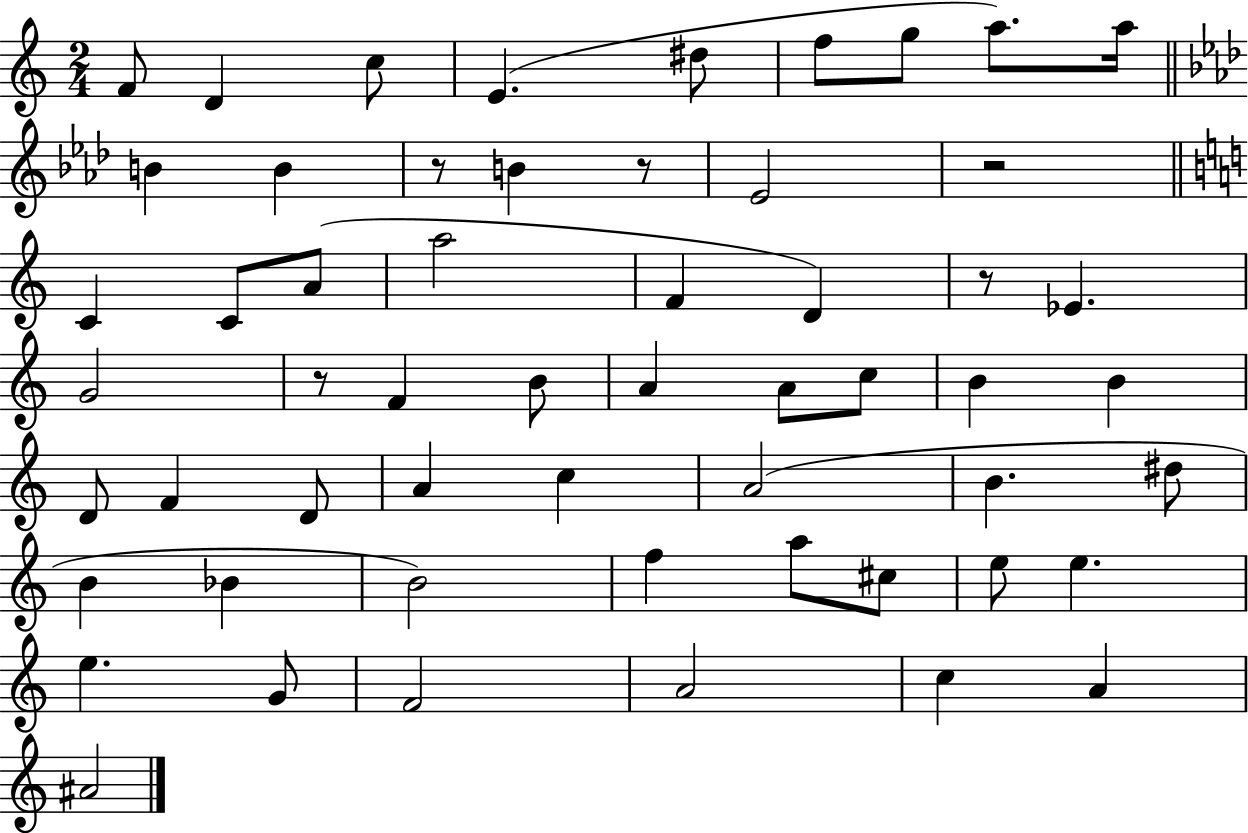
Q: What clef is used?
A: treble